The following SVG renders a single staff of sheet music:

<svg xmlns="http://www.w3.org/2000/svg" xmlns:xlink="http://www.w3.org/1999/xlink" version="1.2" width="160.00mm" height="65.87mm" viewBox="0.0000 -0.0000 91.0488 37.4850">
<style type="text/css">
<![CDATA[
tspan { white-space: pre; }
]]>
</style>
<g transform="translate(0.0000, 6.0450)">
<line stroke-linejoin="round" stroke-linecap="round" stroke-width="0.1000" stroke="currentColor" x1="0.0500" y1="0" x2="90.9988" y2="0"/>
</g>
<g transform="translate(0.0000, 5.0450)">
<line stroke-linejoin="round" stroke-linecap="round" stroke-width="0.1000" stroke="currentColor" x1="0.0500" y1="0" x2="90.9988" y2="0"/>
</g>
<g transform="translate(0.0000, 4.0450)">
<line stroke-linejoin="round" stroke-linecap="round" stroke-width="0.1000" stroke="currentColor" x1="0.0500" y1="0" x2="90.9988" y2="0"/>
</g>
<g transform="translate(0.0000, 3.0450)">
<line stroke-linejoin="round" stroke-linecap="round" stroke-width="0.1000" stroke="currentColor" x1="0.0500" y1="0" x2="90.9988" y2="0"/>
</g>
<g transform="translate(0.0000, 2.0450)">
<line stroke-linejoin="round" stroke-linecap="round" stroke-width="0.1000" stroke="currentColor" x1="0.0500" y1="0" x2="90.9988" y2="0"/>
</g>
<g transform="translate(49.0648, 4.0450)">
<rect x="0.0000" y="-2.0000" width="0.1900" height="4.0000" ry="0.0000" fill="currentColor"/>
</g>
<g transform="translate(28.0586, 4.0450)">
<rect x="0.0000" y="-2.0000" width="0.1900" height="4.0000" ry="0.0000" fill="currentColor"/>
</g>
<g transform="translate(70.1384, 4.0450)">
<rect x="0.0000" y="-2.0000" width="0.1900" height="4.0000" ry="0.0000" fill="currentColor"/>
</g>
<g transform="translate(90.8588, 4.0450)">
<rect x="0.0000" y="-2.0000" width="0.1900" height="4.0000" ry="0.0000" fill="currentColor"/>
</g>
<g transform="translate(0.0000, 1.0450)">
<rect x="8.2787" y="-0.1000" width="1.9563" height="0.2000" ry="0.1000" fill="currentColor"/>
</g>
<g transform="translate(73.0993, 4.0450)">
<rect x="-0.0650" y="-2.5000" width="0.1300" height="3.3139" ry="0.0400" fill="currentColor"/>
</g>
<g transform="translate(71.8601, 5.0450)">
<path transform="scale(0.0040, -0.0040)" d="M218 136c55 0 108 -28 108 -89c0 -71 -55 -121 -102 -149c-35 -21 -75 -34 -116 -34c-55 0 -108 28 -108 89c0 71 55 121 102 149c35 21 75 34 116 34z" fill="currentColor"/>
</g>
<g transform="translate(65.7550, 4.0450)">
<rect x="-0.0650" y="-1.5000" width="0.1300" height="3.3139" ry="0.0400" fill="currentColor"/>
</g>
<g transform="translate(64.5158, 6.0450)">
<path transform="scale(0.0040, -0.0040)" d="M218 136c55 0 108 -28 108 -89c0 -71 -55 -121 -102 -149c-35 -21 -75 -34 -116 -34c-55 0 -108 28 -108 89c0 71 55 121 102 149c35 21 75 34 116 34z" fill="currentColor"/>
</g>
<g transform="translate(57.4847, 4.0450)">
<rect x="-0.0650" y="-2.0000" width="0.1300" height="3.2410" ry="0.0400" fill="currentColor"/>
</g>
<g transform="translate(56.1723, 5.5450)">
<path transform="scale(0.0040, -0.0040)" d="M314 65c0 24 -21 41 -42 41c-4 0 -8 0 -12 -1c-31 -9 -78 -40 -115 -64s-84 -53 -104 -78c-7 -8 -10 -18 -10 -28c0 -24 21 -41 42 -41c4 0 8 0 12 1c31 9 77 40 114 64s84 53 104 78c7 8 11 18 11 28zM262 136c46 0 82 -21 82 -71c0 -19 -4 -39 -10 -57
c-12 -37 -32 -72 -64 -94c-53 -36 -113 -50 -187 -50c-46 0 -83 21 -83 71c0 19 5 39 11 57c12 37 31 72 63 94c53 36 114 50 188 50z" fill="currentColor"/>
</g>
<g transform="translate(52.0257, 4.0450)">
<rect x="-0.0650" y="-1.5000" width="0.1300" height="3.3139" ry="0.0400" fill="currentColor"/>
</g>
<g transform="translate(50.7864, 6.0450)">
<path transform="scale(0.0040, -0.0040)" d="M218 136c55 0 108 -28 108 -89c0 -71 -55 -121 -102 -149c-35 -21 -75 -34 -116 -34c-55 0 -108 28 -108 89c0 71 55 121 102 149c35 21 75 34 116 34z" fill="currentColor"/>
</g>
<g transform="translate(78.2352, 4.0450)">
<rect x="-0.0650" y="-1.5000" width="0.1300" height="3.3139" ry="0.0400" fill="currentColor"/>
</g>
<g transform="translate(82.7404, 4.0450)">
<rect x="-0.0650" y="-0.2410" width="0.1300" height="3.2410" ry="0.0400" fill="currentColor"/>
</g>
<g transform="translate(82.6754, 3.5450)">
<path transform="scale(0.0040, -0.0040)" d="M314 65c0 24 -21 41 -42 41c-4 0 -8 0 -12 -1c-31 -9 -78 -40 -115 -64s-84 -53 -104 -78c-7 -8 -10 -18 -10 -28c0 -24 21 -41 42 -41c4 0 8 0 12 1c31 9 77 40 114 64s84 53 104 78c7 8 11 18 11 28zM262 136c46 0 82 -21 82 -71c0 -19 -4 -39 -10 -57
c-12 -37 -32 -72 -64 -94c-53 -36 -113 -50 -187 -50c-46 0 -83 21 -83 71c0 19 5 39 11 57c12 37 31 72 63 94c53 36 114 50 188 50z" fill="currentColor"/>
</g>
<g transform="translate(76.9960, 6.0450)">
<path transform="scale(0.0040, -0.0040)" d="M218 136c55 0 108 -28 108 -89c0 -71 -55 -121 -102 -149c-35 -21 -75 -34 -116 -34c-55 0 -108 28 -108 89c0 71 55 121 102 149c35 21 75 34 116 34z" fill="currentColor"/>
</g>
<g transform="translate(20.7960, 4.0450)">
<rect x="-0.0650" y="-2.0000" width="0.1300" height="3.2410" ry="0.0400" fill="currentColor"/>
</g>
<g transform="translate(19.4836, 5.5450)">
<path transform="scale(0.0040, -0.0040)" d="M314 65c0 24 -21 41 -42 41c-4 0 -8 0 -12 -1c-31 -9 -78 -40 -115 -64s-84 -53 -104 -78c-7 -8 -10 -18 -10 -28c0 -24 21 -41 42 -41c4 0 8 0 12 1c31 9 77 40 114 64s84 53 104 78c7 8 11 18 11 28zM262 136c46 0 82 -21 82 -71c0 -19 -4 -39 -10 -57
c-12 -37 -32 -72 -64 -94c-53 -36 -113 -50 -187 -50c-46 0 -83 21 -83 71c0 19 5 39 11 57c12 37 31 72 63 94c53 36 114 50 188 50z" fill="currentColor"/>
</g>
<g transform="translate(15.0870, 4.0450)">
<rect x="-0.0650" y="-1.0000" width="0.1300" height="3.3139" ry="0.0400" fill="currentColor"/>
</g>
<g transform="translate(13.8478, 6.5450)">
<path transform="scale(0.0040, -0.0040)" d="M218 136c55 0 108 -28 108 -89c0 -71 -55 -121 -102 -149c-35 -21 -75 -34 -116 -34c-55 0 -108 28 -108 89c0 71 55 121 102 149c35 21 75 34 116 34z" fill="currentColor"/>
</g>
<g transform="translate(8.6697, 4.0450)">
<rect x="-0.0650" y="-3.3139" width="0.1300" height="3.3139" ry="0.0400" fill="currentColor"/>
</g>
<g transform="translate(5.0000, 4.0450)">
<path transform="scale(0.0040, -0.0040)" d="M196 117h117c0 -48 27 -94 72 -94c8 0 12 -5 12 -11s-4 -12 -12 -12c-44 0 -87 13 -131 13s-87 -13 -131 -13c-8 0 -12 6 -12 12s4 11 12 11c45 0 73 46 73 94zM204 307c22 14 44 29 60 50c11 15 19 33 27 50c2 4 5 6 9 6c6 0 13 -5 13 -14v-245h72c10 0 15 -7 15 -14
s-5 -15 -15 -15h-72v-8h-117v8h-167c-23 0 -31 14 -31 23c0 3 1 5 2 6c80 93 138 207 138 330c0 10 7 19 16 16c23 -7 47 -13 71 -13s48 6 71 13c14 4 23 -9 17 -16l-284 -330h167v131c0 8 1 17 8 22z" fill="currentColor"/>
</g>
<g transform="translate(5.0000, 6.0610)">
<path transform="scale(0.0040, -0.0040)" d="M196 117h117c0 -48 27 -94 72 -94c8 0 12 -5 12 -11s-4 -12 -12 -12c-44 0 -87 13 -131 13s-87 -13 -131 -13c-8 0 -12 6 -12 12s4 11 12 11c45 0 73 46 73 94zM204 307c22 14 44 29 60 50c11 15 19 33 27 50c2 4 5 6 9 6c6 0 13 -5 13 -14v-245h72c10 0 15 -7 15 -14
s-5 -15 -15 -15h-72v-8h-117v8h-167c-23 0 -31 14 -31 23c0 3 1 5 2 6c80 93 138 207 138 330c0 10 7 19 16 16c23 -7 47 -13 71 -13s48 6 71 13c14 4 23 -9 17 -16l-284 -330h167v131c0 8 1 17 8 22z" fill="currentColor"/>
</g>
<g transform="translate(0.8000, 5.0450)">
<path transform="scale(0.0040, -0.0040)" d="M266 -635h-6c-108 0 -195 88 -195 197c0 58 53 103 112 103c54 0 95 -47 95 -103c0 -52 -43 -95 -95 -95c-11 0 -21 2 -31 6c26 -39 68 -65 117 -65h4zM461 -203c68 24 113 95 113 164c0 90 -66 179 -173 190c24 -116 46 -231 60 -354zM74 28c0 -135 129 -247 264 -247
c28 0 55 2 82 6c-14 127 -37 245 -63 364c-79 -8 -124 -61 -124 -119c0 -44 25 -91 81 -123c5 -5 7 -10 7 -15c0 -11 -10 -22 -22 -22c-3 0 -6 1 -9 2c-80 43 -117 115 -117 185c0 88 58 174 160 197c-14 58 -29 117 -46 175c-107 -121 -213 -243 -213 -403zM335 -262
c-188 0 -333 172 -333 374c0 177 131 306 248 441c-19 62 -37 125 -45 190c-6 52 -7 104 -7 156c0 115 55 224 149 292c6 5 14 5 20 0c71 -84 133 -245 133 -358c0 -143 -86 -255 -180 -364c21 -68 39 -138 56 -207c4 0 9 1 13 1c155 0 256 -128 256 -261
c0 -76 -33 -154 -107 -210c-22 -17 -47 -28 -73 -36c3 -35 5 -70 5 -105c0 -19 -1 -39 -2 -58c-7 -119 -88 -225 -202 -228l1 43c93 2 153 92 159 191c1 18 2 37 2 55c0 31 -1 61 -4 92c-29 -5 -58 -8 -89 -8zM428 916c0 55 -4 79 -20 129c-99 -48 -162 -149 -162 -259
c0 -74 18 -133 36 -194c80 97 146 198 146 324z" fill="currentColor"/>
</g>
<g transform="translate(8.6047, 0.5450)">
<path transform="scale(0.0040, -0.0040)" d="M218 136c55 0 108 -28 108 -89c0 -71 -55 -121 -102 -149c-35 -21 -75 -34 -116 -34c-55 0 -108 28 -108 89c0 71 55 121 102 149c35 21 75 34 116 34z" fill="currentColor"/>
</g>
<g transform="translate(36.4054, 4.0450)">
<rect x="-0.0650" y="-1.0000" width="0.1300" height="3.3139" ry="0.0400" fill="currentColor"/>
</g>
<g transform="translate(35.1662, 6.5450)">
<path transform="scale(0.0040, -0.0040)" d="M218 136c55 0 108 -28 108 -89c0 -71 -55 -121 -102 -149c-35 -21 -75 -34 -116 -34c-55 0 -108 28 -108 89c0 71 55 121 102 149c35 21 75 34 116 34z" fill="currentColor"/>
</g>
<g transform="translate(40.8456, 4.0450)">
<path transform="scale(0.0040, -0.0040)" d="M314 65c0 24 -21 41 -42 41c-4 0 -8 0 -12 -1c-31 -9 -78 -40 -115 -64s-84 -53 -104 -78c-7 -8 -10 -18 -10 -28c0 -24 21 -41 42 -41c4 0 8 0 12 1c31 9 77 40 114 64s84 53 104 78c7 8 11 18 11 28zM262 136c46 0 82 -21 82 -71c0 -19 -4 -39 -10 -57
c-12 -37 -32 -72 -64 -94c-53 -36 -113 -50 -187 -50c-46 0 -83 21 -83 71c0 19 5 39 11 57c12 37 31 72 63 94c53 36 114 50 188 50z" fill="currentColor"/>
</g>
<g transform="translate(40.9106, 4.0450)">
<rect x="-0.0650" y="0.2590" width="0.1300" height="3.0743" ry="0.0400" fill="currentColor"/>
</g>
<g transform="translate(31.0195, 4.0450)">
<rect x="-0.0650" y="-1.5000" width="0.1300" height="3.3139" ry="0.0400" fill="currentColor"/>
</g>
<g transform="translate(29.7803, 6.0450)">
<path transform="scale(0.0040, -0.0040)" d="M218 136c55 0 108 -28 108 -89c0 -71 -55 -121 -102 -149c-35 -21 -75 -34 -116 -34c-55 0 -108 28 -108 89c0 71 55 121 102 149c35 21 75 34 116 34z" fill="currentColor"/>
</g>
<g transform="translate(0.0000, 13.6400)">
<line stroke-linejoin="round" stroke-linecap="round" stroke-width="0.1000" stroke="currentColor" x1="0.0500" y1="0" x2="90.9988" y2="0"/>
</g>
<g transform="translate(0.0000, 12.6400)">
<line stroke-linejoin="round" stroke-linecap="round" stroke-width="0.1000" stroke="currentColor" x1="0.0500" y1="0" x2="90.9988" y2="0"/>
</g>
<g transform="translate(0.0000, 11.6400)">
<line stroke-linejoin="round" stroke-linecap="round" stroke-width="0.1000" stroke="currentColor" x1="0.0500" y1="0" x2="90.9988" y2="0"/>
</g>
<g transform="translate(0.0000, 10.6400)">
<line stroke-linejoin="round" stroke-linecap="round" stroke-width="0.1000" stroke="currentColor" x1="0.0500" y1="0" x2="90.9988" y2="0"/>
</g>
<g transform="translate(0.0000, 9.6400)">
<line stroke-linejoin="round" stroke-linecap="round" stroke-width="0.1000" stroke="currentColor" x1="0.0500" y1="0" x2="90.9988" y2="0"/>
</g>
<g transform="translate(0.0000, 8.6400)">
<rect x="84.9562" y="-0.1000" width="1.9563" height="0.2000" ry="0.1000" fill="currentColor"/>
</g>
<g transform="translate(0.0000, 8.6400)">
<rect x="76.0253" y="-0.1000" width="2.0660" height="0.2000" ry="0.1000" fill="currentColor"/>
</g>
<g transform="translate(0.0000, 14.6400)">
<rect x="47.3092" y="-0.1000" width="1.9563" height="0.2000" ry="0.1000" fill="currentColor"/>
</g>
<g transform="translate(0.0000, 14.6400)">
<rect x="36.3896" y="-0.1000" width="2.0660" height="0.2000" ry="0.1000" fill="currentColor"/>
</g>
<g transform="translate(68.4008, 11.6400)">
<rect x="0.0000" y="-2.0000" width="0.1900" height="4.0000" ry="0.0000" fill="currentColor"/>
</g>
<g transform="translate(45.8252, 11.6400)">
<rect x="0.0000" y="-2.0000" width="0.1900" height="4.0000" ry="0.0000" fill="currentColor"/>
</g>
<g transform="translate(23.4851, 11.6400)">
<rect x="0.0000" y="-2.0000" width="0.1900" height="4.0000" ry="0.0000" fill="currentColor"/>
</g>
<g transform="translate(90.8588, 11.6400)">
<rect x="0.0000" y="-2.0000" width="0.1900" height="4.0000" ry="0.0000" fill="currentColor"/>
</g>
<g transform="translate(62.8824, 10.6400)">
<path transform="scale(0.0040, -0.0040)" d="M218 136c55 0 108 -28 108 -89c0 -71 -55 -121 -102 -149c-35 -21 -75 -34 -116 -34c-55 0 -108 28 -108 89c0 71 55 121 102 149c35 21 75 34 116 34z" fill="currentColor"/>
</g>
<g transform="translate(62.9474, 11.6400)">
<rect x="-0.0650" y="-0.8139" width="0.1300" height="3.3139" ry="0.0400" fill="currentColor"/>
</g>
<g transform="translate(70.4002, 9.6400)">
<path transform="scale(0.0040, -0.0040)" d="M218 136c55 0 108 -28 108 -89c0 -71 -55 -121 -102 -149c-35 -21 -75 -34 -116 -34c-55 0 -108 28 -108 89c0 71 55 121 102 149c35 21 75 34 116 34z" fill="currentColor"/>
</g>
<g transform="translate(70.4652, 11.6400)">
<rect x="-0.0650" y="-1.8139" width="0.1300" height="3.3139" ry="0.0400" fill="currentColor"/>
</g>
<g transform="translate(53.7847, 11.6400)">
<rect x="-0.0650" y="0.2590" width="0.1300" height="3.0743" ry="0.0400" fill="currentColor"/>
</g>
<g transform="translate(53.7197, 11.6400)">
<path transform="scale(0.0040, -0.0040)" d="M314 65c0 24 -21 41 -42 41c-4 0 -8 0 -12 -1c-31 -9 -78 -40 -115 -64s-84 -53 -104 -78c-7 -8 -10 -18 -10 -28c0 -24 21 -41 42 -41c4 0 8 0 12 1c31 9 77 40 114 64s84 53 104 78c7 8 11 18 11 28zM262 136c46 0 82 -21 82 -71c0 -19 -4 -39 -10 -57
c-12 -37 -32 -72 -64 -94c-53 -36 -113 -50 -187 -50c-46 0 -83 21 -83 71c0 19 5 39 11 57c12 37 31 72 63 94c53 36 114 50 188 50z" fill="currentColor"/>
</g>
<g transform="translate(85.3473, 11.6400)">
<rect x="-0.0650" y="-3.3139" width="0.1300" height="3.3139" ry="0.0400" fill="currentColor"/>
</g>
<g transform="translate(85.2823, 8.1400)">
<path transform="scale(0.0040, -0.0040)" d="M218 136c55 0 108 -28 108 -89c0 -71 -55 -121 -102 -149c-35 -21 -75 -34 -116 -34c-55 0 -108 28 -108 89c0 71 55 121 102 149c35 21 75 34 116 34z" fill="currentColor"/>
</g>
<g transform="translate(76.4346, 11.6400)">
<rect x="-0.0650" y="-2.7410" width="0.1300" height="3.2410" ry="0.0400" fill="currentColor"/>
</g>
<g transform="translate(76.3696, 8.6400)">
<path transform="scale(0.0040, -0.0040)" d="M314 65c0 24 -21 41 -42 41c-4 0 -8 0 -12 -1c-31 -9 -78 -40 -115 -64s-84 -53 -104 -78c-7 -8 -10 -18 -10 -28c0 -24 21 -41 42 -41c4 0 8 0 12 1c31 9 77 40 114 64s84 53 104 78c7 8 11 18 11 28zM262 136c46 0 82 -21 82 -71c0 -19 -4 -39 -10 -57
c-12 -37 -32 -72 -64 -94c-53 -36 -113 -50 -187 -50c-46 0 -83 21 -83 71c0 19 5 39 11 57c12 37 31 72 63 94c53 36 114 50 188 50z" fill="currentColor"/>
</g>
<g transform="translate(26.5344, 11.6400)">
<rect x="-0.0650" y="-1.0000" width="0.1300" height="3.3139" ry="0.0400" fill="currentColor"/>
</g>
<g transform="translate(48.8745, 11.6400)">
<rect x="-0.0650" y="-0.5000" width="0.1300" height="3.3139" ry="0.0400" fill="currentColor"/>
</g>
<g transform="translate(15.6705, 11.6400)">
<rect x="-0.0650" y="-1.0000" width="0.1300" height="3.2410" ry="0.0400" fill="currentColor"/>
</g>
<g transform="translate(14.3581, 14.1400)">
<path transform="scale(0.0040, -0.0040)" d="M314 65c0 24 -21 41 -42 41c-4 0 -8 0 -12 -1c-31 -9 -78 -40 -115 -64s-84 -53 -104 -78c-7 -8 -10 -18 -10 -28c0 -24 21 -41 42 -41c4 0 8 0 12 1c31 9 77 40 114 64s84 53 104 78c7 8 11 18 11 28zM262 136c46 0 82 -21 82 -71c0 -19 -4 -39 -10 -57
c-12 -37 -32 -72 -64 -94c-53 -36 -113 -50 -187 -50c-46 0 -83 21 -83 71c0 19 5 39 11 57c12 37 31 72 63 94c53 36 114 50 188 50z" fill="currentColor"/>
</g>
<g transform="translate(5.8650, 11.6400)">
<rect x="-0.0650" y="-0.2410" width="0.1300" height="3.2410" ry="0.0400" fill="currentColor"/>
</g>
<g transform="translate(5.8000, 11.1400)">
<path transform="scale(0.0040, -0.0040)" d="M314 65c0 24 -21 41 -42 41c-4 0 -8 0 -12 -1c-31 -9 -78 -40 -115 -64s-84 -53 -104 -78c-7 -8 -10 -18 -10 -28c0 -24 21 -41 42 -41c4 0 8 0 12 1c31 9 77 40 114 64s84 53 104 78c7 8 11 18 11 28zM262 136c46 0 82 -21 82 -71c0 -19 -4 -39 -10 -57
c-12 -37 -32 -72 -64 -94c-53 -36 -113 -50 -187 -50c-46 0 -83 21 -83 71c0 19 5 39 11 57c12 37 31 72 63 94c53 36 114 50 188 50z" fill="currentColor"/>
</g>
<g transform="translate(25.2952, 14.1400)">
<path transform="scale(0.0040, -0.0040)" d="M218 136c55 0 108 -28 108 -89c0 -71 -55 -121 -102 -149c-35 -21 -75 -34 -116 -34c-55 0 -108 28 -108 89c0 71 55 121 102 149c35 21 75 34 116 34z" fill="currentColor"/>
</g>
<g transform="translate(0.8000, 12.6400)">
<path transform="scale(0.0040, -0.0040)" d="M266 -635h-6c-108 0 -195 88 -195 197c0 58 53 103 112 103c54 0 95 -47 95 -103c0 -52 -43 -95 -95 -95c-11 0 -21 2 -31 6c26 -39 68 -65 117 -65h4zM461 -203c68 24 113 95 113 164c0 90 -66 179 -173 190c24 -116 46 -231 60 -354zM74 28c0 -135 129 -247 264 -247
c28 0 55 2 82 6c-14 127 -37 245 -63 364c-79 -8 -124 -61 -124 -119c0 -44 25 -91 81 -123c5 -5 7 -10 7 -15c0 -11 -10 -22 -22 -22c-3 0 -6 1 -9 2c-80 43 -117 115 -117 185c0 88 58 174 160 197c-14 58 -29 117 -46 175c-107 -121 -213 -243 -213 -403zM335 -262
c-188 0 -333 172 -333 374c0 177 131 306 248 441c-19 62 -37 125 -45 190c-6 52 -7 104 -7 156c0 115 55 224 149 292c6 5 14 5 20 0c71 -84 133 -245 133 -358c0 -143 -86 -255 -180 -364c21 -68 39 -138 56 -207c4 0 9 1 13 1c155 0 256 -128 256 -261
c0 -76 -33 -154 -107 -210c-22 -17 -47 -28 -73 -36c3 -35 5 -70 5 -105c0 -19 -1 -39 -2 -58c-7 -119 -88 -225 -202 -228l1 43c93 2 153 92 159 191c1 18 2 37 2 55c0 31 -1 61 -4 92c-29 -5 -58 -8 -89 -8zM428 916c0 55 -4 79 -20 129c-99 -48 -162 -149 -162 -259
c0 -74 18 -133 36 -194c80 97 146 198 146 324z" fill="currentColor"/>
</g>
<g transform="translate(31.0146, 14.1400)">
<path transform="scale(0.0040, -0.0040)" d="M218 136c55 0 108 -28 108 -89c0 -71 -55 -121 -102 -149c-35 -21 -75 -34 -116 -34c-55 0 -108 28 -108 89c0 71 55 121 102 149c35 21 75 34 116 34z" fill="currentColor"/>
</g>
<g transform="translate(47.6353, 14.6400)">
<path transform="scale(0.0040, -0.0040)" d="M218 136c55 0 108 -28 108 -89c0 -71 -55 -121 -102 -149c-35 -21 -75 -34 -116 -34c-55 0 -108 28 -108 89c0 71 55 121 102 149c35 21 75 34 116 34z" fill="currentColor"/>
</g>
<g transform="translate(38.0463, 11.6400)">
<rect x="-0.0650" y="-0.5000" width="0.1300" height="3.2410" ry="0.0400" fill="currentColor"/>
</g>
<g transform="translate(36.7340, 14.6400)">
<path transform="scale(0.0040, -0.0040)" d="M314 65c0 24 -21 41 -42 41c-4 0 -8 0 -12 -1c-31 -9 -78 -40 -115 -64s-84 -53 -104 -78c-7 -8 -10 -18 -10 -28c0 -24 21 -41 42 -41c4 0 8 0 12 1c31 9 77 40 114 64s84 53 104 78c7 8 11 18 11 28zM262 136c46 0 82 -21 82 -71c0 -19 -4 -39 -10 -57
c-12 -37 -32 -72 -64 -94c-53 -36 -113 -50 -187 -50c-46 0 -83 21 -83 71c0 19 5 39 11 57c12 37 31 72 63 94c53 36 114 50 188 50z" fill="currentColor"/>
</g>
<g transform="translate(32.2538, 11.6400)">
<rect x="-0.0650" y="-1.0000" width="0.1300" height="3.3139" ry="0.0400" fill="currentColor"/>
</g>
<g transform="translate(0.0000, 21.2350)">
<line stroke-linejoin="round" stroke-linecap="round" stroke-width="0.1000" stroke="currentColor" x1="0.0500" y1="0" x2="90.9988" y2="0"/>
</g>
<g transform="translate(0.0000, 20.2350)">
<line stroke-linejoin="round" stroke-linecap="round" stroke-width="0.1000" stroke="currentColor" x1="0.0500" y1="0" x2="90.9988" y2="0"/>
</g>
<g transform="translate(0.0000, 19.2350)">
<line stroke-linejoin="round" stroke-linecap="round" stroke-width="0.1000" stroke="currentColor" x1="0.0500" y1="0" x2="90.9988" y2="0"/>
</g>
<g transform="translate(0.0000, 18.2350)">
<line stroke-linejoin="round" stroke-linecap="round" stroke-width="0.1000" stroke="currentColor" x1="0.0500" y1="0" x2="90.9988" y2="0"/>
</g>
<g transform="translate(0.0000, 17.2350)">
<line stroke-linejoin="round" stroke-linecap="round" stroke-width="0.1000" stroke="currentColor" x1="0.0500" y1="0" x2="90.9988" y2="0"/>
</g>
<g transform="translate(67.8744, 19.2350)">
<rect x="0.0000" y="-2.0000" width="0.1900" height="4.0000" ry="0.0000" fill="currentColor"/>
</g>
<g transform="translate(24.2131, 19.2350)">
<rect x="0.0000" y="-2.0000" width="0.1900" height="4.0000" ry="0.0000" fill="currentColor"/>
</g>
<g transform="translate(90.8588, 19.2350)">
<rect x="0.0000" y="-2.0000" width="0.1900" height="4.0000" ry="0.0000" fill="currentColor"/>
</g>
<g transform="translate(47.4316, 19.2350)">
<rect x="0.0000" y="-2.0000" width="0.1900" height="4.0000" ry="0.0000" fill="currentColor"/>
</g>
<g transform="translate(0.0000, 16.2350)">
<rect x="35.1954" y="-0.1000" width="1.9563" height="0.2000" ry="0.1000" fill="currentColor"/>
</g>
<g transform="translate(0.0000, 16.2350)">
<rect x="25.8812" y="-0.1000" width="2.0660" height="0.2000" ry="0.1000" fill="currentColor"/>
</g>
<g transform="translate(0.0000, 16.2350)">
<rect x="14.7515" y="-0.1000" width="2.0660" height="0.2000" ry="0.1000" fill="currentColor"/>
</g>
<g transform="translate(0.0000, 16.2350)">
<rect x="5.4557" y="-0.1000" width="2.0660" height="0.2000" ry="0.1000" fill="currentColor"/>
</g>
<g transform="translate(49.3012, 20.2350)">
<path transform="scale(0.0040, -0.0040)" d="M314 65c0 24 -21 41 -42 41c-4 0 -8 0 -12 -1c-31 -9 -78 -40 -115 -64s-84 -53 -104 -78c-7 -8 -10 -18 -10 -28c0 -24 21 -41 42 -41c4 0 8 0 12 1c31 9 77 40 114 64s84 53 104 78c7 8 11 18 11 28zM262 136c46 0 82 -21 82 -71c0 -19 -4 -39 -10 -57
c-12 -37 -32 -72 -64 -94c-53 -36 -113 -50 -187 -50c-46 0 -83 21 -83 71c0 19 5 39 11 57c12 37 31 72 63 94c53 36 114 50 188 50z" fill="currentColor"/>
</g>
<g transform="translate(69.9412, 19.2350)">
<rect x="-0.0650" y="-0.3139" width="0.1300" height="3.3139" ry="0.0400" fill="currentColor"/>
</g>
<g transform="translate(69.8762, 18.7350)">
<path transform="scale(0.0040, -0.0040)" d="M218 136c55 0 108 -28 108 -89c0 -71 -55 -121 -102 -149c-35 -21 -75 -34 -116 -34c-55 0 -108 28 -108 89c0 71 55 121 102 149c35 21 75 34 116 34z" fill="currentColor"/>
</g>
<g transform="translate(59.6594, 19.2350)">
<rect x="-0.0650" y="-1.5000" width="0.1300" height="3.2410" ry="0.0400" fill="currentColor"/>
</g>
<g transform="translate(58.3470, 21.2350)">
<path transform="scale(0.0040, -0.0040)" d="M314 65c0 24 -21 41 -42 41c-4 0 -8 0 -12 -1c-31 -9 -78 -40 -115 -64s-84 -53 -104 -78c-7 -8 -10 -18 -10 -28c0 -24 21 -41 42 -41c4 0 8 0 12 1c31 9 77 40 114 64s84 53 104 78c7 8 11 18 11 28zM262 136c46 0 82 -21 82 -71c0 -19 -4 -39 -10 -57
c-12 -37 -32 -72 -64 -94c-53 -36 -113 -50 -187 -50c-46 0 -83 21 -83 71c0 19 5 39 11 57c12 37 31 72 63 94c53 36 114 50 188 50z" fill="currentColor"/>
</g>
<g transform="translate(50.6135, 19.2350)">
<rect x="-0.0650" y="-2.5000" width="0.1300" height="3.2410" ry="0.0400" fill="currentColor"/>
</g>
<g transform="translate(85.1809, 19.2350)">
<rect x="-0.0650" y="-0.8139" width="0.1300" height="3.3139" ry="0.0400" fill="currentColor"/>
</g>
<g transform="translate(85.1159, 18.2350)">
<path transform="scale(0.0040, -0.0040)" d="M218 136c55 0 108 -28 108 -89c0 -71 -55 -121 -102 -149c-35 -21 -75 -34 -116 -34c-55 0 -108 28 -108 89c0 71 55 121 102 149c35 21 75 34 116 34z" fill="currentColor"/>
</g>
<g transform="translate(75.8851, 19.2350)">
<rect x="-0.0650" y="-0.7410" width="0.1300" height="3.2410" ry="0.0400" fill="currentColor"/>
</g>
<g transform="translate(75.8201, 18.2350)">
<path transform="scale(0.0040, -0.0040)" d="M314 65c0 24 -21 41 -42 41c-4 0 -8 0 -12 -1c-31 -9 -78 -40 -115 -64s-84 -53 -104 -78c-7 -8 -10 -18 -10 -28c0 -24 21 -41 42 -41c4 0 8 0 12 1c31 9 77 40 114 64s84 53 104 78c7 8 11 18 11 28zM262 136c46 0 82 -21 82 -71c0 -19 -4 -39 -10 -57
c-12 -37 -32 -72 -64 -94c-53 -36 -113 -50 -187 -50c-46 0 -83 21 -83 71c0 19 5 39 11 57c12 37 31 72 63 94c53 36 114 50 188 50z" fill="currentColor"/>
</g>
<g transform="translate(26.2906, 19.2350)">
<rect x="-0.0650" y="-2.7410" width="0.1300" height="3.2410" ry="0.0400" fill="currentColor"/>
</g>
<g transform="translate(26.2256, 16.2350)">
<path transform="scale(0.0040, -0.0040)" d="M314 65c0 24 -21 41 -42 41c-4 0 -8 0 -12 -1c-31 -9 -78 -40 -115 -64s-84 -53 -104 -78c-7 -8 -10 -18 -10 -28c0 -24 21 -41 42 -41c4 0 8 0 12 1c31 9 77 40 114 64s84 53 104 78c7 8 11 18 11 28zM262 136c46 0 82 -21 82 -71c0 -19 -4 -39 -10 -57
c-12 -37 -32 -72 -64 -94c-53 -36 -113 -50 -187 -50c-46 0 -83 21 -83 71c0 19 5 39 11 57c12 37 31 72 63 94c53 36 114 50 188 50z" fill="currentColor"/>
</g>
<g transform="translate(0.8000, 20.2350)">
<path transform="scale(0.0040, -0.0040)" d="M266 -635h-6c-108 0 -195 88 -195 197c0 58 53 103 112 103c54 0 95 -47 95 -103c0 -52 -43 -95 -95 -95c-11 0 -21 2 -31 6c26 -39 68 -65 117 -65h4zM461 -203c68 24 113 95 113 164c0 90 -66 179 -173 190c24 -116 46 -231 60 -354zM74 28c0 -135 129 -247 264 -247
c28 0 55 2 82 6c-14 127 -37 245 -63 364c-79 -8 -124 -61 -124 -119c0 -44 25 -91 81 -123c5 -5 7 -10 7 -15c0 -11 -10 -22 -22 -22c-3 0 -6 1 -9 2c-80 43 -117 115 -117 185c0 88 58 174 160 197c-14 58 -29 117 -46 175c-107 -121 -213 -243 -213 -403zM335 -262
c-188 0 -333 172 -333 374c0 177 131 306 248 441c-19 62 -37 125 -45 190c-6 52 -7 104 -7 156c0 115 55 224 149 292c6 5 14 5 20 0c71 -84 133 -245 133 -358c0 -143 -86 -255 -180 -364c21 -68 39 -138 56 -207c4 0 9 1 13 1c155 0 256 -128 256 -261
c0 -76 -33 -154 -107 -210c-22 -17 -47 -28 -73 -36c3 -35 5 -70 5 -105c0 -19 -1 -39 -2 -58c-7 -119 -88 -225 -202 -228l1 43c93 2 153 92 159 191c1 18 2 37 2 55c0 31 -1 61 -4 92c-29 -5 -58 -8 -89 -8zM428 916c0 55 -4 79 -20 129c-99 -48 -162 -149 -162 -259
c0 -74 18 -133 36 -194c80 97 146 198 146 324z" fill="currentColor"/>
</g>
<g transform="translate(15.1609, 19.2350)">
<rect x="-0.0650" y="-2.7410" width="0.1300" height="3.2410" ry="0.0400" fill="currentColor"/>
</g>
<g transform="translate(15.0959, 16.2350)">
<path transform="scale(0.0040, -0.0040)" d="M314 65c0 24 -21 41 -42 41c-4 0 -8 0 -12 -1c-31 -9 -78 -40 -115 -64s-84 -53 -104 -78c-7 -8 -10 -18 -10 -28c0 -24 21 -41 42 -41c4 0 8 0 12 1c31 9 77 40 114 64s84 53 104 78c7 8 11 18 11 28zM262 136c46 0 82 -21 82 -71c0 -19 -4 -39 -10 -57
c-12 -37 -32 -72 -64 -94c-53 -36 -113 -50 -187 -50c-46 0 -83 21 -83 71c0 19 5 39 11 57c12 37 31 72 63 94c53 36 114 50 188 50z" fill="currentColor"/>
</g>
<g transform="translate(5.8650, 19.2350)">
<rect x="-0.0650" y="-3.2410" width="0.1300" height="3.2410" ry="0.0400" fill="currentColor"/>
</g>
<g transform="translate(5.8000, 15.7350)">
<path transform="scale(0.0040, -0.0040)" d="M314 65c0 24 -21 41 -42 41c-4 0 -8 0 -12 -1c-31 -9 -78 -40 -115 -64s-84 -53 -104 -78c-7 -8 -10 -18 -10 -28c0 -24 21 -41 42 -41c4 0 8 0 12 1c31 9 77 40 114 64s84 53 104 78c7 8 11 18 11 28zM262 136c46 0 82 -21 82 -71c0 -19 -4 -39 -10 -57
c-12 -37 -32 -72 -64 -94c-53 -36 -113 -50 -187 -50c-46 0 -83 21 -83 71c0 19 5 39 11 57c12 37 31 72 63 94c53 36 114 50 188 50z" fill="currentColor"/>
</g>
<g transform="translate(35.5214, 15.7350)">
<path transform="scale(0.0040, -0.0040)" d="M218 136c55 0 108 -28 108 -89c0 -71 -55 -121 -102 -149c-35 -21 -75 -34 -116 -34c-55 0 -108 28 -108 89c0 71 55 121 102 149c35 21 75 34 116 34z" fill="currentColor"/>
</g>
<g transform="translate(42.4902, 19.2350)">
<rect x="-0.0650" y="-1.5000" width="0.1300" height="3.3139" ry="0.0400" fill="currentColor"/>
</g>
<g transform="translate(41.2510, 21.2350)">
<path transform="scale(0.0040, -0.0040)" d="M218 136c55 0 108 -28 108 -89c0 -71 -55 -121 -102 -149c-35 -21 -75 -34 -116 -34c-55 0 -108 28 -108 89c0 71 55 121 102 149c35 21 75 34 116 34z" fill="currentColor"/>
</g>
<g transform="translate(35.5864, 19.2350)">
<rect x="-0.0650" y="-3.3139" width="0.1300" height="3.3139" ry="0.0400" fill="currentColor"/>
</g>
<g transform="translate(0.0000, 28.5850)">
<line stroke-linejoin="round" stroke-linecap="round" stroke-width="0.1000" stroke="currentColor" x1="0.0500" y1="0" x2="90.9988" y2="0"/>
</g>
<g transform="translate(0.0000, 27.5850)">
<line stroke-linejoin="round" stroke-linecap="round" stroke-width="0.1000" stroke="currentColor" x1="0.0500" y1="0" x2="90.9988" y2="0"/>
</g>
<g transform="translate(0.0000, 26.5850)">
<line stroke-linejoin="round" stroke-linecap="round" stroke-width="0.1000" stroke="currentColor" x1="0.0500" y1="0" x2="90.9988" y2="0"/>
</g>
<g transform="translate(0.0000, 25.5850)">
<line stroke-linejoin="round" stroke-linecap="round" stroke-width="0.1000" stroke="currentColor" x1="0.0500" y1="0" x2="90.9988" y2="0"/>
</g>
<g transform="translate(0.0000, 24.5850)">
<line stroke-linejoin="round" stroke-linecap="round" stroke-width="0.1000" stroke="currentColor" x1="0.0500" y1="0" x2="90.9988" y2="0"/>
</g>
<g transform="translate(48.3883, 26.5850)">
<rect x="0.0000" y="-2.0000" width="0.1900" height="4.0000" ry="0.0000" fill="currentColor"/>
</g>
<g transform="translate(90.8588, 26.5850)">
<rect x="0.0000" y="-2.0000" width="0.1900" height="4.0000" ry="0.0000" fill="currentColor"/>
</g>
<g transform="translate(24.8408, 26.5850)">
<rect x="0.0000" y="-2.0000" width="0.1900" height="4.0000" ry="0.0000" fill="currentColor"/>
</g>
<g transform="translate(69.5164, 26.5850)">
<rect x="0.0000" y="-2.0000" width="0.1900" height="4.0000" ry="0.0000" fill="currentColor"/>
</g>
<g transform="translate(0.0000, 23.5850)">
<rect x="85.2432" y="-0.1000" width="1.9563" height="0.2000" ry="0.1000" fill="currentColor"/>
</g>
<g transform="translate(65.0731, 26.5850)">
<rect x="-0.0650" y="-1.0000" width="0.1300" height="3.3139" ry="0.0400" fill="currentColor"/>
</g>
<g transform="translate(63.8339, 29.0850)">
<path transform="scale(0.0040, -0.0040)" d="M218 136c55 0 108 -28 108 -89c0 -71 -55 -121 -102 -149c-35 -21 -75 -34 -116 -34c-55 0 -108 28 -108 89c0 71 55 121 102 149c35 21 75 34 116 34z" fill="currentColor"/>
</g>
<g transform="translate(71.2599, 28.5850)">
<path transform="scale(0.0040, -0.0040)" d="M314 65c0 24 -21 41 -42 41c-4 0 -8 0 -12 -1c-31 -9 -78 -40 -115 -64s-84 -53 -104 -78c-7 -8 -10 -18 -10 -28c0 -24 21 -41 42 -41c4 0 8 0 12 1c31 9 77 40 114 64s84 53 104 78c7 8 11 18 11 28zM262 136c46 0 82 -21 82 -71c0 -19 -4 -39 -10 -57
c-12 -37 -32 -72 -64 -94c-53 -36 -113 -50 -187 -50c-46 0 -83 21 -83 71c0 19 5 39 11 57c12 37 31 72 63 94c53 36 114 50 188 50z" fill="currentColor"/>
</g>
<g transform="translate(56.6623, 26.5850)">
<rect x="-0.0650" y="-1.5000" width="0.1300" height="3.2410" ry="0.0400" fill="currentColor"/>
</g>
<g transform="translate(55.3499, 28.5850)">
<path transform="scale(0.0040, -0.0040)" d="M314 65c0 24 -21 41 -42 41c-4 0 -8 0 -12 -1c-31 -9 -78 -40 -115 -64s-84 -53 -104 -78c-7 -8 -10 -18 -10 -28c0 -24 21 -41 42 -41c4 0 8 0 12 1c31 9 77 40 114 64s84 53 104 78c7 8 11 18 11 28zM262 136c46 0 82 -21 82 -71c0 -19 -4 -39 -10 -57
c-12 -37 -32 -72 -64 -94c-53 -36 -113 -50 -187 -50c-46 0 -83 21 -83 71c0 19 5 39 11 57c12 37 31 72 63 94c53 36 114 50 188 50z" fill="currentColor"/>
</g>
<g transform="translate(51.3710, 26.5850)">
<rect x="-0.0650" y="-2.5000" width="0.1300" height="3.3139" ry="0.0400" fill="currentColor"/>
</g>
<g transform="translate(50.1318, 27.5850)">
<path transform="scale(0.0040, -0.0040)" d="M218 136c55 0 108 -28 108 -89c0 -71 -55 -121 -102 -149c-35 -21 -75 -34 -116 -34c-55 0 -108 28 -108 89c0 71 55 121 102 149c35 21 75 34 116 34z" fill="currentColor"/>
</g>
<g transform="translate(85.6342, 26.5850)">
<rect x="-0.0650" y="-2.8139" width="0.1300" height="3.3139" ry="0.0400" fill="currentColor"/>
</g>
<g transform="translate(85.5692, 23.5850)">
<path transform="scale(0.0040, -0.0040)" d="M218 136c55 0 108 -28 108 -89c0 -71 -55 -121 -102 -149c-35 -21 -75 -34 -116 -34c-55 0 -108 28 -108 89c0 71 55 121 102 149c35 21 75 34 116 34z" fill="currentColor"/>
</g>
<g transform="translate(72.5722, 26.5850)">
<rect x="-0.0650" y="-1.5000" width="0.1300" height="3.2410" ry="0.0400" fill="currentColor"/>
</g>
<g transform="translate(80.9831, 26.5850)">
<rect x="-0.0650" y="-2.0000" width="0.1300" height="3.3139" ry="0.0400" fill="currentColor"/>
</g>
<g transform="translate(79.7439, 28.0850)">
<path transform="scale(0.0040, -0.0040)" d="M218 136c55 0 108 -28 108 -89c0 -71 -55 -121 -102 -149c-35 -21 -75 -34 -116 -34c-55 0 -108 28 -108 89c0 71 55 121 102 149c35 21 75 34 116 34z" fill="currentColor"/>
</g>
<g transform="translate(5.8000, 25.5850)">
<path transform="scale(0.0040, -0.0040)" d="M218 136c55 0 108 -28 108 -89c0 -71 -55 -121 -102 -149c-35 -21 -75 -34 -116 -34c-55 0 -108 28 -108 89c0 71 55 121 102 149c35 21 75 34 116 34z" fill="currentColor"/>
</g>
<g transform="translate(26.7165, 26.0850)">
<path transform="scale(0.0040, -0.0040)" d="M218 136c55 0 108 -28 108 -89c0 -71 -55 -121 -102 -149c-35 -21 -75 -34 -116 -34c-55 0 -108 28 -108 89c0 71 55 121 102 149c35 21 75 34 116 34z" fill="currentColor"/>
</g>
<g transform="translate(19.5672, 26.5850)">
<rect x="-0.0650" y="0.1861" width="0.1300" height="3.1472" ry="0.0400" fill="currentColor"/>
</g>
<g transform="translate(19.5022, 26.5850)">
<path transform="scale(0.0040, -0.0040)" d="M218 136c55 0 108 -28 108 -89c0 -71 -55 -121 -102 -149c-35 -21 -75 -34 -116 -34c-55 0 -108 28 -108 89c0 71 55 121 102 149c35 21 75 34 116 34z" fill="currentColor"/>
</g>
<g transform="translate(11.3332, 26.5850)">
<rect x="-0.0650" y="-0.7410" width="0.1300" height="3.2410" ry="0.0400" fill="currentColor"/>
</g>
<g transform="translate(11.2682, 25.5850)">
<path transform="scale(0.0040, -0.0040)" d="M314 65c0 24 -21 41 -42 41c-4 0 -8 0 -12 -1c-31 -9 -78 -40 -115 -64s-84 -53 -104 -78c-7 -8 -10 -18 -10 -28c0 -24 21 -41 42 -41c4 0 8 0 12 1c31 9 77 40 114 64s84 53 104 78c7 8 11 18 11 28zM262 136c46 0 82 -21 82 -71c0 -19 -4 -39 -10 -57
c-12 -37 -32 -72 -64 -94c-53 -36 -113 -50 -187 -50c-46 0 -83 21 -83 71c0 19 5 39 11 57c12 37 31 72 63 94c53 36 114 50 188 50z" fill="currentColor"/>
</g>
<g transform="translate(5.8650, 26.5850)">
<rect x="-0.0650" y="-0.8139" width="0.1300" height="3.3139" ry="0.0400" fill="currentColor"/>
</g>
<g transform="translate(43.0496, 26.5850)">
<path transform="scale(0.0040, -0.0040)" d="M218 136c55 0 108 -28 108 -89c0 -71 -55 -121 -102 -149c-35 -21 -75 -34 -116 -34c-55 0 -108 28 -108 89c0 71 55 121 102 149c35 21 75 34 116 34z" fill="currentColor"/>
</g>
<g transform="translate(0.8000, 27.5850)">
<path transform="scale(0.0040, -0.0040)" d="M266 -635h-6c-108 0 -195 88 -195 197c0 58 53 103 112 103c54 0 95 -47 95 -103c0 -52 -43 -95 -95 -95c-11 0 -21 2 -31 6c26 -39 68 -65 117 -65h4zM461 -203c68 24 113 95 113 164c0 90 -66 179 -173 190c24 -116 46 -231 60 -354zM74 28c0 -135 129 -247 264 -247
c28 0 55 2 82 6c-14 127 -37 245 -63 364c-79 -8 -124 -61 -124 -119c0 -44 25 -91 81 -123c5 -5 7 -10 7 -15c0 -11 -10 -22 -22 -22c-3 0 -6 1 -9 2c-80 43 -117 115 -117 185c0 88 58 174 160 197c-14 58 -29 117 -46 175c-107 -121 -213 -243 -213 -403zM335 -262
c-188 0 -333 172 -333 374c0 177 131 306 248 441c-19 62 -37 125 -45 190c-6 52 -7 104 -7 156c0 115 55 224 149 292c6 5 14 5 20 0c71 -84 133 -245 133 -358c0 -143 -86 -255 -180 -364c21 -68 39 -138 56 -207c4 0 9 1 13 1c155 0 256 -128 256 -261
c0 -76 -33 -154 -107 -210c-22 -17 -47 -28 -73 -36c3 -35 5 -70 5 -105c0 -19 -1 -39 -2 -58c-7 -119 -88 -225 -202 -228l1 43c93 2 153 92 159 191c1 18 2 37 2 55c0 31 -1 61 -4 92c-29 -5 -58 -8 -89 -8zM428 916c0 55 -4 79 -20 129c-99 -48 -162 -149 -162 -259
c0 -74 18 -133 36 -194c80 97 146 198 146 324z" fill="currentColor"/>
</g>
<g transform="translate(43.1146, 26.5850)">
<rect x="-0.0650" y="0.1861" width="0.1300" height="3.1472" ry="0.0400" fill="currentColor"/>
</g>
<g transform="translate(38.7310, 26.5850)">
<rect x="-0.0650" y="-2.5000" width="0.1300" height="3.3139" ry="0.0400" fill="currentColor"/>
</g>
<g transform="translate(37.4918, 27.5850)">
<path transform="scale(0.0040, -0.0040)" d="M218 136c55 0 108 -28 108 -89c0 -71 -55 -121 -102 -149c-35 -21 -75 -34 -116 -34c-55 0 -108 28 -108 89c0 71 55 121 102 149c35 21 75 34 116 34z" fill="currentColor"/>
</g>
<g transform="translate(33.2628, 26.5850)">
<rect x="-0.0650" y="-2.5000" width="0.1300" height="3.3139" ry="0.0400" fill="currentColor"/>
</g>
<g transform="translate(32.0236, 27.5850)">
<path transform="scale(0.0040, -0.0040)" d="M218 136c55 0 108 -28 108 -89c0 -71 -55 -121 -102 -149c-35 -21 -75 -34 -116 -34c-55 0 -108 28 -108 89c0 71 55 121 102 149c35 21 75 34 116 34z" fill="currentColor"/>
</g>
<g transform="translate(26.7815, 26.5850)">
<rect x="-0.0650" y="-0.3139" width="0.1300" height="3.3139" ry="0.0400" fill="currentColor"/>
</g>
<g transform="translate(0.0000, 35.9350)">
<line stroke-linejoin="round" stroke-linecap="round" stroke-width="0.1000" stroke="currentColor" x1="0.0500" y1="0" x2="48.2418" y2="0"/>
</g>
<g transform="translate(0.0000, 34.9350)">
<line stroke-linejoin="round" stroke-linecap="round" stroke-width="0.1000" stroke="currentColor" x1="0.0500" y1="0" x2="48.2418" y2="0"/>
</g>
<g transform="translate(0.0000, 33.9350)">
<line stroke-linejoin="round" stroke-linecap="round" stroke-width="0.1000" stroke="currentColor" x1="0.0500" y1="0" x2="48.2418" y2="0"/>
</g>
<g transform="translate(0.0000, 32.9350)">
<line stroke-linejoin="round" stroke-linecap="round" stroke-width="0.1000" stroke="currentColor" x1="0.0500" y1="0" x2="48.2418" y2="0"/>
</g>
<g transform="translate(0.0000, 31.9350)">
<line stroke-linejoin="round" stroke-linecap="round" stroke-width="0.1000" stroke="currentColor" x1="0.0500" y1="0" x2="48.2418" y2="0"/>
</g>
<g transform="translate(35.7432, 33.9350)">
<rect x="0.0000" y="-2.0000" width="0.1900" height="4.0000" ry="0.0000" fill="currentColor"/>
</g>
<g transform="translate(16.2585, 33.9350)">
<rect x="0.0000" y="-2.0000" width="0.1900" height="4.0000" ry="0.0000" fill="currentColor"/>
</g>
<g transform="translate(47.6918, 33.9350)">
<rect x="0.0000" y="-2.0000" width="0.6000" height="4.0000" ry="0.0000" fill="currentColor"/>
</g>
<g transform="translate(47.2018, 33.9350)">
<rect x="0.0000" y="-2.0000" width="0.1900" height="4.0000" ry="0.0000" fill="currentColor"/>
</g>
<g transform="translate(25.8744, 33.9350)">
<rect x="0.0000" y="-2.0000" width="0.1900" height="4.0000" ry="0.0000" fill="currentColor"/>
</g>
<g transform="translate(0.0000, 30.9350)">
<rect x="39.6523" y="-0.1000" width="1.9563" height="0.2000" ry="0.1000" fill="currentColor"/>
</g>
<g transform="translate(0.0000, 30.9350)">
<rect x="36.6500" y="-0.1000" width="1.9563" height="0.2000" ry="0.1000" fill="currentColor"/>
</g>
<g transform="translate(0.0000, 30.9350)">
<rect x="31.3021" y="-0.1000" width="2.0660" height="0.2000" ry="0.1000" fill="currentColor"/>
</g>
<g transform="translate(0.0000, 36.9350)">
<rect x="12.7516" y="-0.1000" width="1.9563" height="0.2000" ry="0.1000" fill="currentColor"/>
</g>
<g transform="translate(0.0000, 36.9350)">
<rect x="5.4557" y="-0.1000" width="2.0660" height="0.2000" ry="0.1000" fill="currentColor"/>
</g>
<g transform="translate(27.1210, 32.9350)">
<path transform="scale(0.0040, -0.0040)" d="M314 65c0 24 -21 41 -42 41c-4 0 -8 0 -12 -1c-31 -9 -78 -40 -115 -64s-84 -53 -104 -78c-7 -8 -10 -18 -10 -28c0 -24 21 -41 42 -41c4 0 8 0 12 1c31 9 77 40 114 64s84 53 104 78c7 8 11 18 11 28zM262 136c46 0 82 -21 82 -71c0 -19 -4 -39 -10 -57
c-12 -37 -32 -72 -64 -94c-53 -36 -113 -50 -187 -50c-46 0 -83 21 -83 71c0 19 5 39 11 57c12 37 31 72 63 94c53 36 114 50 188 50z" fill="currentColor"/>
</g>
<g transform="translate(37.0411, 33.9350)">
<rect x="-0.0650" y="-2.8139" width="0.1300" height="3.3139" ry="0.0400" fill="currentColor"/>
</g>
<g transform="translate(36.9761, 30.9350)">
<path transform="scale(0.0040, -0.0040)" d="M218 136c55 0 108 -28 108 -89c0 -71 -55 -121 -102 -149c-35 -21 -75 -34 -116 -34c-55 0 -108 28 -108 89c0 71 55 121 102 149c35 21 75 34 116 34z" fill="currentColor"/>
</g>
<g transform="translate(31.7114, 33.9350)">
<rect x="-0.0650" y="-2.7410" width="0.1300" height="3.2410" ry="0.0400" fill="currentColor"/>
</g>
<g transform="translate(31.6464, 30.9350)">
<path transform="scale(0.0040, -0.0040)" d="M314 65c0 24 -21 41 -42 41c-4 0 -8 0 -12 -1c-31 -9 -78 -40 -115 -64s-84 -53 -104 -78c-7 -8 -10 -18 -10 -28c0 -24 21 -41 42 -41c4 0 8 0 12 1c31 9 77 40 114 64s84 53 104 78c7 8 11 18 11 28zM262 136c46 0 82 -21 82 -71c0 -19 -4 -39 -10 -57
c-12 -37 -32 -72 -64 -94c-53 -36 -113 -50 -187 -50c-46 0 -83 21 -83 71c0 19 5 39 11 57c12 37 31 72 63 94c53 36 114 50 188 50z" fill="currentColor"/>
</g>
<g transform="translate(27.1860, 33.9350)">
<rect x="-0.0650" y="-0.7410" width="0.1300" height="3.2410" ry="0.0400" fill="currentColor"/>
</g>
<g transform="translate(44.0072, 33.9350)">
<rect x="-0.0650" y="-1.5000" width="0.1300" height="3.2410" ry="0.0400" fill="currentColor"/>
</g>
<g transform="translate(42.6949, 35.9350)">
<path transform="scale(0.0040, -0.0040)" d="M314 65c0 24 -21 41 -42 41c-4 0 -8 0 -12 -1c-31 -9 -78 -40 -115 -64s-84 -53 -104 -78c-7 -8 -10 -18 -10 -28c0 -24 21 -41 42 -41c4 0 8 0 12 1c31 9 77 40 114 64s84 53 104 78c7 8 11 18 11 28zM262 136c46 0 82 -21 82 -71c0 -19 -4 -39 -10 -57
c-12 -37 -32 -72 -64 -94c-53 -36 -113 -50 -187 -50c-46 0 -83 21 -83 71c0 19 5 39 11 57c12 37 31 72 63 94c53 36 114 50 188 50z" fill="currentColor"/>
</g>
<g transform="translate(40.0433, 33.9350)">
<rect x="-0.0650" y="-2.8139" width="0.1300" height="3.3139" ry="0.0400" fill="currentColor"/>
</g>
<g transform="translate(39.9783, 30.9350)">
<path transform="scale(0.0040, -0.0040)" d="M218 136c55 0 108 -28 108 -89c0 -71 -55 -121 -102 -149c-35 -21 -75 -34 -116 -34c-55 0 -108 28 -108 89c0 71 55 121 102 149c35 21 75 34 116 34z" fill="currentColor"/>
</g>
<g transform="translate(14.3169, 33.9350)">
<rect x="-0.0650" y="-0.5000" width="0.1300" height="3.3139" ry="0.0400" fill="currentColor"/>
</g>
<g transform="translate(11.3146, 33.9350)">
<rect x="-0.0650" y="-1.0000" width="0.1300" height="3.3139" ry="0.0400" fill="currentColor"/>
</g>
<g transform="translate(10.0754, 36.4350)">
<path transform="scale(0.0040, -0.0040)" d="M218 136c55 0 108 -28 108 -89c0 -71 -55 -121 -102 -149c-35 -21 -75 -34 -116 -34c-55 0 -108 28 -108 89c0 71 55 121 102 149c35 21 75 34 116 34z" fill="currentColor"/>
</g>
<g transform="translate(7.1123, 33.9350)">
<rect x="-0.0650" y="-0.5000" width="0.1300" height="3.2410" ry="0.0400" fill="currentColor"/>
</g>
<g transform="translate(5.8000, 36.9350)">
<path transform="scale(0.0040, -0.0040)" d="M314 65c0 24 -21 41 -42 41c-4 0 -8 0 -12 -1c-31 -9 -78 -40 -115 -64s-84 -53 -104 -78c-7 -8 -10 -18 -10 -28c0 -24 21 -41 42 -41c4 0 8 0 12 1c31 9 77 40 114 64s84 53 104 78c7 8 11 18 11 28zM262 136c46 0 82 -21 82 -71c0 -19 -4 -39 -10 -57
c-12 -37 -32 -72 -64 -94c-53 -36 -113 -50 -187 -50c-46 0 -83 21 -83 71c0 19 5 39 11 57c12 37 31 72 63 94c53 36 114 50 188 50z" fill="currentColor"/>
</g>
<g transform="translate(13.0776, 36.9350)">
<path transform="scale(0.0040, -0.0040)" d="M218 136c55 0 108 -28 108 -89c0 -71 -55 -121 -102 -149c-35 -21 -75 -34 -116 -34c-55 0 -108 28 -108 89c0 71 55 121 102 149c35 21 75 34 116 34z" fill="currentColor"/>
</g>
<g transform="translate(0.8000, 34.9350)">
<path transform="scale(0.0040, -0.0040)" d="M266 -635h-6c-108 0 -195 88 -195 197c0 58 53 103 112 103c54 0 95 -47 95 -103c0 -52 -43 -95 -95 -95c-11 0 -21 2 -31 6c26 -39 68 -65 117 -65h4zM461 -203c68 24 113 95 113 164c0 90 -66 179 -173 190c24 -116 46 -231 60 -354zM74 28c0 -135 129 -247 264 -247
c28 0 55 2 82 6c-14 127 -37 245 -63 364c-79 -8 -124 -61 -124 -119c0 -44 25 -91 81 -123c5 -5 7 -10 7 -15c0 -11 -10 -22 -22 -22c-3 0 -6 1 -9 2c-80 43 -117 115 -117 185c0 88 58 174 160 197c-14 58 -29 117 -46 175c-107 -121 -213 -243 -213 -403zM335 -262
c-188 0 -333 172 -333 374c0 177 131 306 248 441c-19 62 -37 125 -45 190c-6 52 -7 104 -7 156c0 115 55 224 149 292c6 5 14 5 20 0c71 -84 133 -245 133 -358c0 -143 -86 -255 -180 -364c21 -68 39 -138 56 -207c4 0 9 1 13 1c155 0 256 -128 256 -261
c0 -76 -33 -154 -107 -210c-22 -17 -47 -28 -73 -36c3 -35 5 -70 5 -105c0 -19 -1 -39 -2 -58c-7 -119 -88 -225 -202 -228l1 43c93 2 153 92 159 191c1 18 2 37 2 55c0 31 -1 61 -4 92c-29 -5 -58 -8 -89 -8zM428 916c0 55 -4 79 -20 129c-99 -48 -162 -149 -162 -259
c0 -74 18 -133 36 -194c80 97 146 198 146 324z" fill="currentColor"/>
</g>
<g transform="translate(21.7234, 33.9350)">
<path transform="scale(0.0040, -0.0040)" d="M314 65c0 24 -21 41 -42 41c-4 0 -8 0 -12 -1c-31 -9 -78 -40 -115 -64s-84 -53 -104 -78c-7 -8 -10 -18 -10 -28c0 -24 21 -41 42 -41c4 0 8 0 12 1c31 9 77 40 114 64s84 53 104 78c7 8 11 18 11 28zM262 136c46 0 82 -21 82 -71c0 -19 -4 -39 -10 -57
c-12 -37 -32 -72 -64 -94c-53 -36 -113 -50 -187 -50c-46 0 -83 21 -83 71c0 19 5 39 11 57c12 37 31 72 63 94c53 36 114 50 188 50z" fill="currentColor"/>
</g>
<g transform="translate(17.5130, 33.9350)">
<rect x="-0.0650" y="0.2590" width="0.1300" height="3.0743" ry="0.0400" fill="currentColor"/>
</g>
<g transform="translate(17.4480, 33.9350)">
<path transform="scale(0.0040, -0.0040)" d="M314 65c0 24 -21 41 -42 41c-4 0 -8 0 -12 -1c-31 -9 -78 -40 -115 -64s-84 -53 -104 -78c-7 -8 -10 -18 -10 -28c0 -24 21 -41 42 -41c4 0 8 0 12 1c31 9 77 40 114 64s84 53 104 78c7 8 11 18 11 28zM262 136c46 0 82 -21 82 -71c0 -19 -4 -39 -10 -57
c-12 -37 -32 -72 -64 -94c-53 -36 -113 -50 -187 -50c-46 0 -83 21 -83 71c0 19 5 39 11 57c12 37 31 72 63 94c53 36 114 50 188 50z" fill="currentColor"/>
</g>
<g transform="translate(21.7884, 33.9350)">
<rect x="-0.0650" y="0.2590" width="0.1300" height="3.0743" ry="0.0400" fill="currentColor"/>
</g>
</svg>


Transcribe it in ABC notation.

X:1
T:
M:4/4
L:1/8
K:C
b2 D2 F4 | E2 D2 B4 | E2 F4 E2 | G2 E2 c4 |
c4 D4 | D2 D2 C4 | C2 B4 d2 | f2 a4 b2 |
b4 a4 | a4 b2 E2 | G4 E4 | c2 d4 d2 |
d2 d4 B2 | c2 G2 G2 B2 | G2 E4 D2 | E4 F2 a2 |
C4 D2 C2 | B4 B4 | d4 a4 | a2 a2 E4 |]